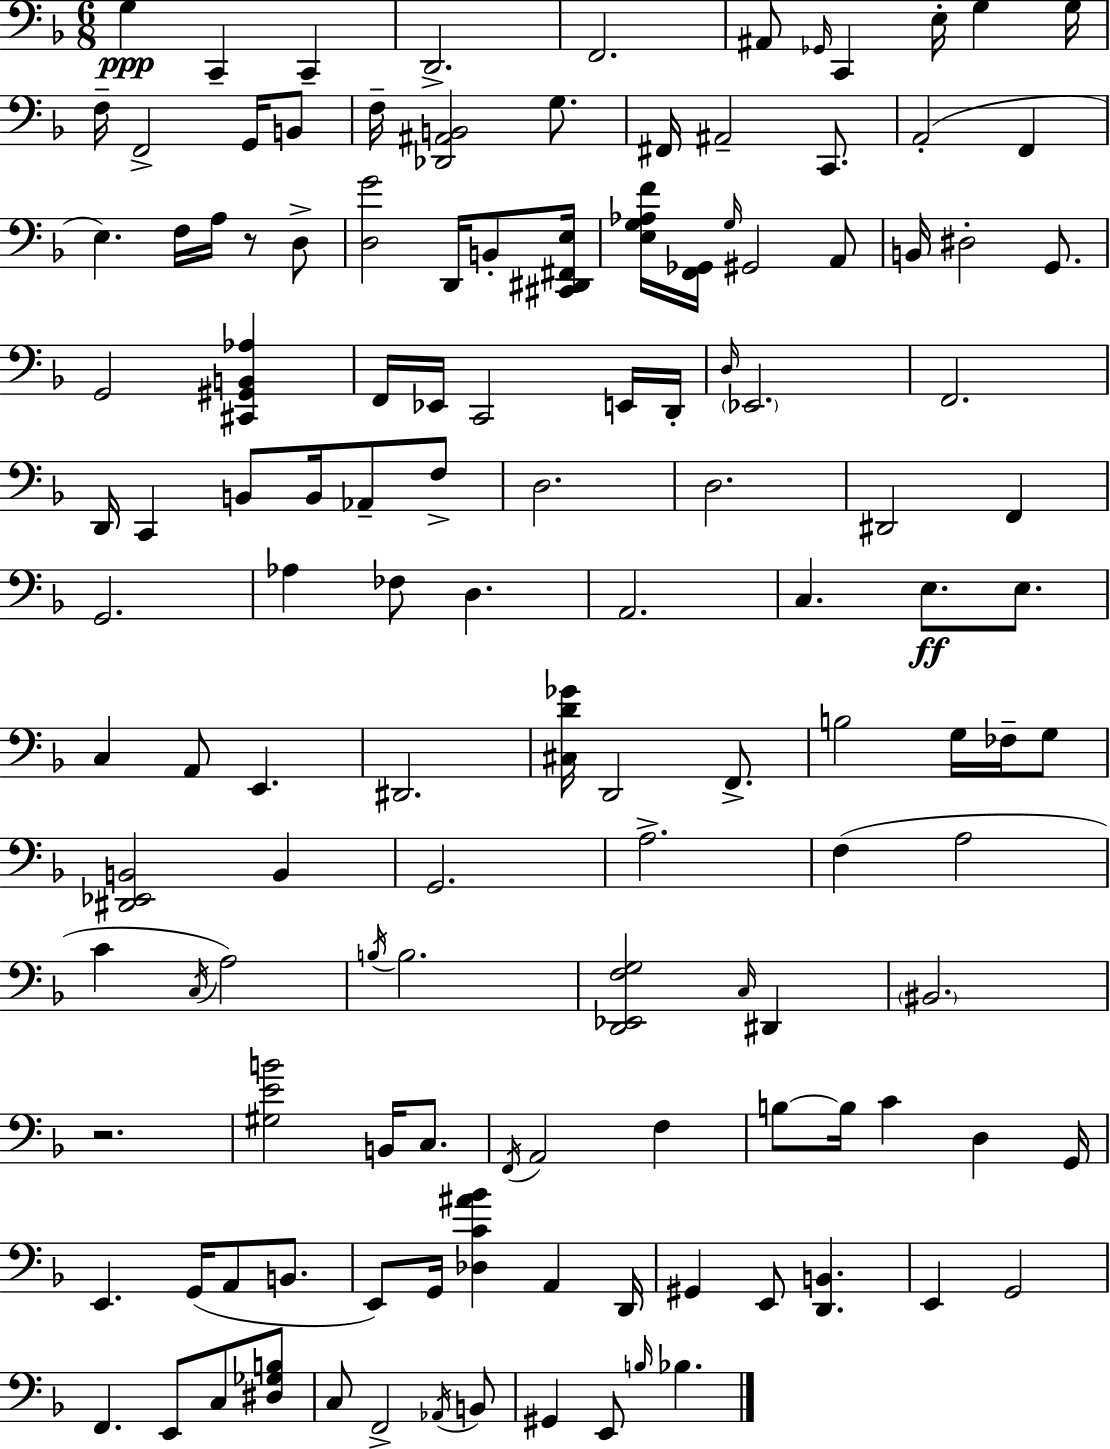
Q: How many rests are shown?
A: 2